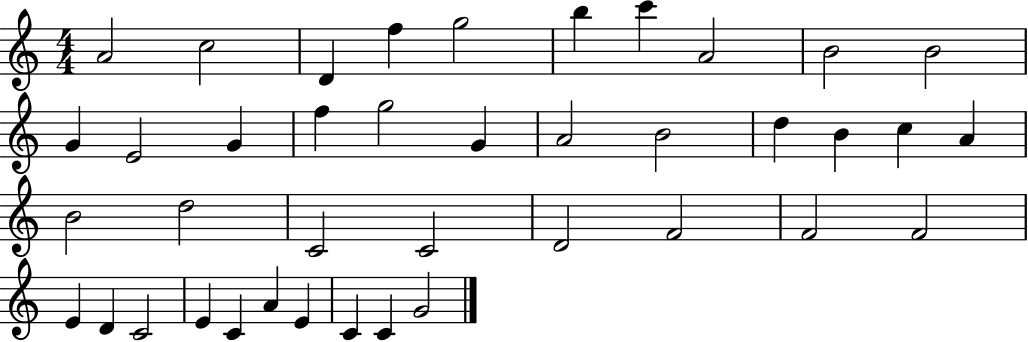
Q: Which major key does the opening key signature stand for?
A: C major